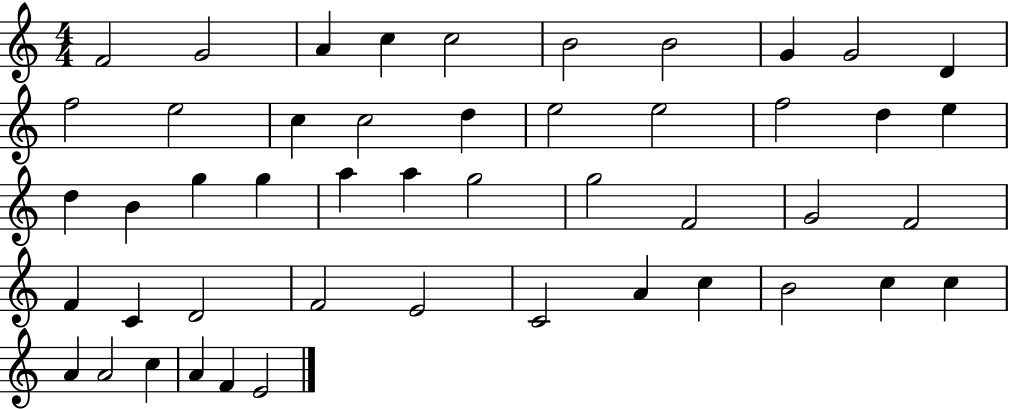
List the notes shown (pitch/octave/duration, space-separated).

F4/h G4/h A4/q C5/q C5/h B4/h B4/h G4/q G4/h D4/q F5/h E5/h C5/q C5/h D5/q E5/h E5/h F5/h D5/q E5/q D5/q B4/q G5/q G5/q A5/q A5/q G5/h G5/h F4/h G4/h F4/h F4/q C4/q D4/h F4/h E4/h C4/h A4/q C5/q B4/h C5/q C5/q A4/q A4/h C5/q A4/q F4/q E4/h